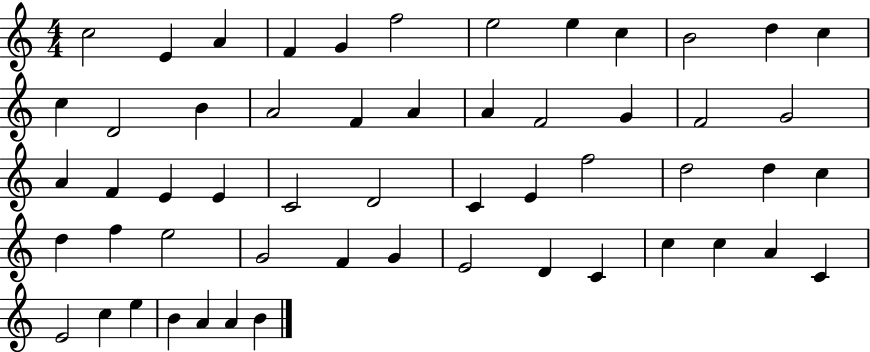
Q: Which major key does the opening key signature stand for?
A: C major